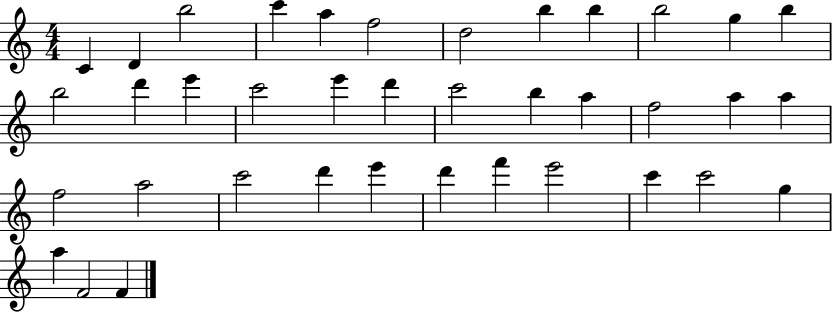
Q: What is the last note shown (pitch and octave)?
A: F4